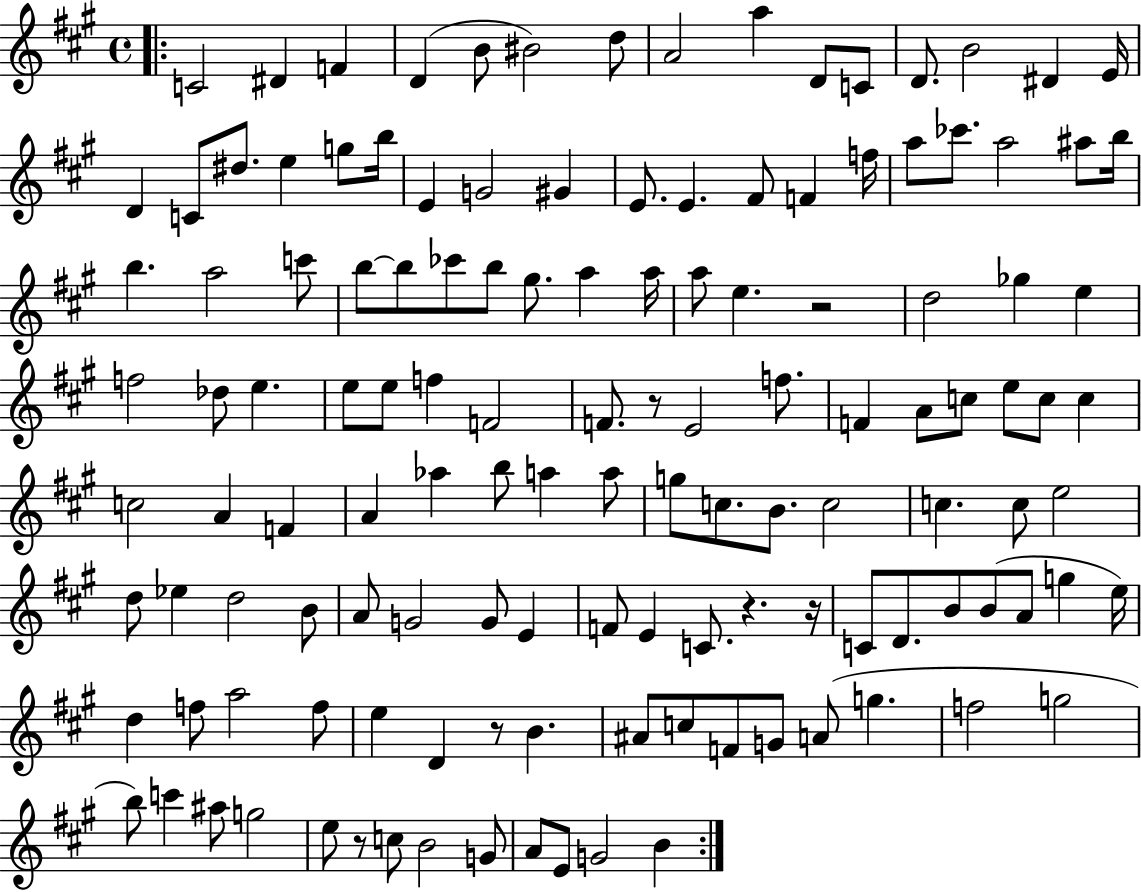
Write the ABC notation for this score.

X:1
T:
M:C
L:1/8
K:A
|: =C4 ^D2 =F2 | (D2 B ^B4) d | A4 a2 D =C | D3/2 B4 ^D2 E/2 |
D2 =C ^d3/2 e2 =g b/2 | E2 =G4 ^G2 | E3/2 E3 F =F2 =f/2 | a _c'3/2 a4 ^a b/2 |
b3 a4 =c' | b- b _c' b g3/2 a2 a/2 | a e3 z4 | d4 _g2 e2 |
=f4 _d e3 | e e =f2 =F4 | =F3/2 z E4 =f3/2 | =F2 A =c e =c =c2 |
=c4 A2 =F2 | A2 _a2 b =a2 =a | =g =c3/2 B3/2 =c4 | =c3 =c e4 |
d _e2 d4 B | A =G4 =G E2 | =F E2 =C3/2 z3 z/2 | =C D3/2 B (B A =g2 e/2) |
d2 =f a4 =f | e2 D2 z B3 | ^A =c =F =G (=A =g3 | =f4 =g4 |
b) =c'2 ^a =g4 | e z =c B4 =G | A E =G4 B2 :|